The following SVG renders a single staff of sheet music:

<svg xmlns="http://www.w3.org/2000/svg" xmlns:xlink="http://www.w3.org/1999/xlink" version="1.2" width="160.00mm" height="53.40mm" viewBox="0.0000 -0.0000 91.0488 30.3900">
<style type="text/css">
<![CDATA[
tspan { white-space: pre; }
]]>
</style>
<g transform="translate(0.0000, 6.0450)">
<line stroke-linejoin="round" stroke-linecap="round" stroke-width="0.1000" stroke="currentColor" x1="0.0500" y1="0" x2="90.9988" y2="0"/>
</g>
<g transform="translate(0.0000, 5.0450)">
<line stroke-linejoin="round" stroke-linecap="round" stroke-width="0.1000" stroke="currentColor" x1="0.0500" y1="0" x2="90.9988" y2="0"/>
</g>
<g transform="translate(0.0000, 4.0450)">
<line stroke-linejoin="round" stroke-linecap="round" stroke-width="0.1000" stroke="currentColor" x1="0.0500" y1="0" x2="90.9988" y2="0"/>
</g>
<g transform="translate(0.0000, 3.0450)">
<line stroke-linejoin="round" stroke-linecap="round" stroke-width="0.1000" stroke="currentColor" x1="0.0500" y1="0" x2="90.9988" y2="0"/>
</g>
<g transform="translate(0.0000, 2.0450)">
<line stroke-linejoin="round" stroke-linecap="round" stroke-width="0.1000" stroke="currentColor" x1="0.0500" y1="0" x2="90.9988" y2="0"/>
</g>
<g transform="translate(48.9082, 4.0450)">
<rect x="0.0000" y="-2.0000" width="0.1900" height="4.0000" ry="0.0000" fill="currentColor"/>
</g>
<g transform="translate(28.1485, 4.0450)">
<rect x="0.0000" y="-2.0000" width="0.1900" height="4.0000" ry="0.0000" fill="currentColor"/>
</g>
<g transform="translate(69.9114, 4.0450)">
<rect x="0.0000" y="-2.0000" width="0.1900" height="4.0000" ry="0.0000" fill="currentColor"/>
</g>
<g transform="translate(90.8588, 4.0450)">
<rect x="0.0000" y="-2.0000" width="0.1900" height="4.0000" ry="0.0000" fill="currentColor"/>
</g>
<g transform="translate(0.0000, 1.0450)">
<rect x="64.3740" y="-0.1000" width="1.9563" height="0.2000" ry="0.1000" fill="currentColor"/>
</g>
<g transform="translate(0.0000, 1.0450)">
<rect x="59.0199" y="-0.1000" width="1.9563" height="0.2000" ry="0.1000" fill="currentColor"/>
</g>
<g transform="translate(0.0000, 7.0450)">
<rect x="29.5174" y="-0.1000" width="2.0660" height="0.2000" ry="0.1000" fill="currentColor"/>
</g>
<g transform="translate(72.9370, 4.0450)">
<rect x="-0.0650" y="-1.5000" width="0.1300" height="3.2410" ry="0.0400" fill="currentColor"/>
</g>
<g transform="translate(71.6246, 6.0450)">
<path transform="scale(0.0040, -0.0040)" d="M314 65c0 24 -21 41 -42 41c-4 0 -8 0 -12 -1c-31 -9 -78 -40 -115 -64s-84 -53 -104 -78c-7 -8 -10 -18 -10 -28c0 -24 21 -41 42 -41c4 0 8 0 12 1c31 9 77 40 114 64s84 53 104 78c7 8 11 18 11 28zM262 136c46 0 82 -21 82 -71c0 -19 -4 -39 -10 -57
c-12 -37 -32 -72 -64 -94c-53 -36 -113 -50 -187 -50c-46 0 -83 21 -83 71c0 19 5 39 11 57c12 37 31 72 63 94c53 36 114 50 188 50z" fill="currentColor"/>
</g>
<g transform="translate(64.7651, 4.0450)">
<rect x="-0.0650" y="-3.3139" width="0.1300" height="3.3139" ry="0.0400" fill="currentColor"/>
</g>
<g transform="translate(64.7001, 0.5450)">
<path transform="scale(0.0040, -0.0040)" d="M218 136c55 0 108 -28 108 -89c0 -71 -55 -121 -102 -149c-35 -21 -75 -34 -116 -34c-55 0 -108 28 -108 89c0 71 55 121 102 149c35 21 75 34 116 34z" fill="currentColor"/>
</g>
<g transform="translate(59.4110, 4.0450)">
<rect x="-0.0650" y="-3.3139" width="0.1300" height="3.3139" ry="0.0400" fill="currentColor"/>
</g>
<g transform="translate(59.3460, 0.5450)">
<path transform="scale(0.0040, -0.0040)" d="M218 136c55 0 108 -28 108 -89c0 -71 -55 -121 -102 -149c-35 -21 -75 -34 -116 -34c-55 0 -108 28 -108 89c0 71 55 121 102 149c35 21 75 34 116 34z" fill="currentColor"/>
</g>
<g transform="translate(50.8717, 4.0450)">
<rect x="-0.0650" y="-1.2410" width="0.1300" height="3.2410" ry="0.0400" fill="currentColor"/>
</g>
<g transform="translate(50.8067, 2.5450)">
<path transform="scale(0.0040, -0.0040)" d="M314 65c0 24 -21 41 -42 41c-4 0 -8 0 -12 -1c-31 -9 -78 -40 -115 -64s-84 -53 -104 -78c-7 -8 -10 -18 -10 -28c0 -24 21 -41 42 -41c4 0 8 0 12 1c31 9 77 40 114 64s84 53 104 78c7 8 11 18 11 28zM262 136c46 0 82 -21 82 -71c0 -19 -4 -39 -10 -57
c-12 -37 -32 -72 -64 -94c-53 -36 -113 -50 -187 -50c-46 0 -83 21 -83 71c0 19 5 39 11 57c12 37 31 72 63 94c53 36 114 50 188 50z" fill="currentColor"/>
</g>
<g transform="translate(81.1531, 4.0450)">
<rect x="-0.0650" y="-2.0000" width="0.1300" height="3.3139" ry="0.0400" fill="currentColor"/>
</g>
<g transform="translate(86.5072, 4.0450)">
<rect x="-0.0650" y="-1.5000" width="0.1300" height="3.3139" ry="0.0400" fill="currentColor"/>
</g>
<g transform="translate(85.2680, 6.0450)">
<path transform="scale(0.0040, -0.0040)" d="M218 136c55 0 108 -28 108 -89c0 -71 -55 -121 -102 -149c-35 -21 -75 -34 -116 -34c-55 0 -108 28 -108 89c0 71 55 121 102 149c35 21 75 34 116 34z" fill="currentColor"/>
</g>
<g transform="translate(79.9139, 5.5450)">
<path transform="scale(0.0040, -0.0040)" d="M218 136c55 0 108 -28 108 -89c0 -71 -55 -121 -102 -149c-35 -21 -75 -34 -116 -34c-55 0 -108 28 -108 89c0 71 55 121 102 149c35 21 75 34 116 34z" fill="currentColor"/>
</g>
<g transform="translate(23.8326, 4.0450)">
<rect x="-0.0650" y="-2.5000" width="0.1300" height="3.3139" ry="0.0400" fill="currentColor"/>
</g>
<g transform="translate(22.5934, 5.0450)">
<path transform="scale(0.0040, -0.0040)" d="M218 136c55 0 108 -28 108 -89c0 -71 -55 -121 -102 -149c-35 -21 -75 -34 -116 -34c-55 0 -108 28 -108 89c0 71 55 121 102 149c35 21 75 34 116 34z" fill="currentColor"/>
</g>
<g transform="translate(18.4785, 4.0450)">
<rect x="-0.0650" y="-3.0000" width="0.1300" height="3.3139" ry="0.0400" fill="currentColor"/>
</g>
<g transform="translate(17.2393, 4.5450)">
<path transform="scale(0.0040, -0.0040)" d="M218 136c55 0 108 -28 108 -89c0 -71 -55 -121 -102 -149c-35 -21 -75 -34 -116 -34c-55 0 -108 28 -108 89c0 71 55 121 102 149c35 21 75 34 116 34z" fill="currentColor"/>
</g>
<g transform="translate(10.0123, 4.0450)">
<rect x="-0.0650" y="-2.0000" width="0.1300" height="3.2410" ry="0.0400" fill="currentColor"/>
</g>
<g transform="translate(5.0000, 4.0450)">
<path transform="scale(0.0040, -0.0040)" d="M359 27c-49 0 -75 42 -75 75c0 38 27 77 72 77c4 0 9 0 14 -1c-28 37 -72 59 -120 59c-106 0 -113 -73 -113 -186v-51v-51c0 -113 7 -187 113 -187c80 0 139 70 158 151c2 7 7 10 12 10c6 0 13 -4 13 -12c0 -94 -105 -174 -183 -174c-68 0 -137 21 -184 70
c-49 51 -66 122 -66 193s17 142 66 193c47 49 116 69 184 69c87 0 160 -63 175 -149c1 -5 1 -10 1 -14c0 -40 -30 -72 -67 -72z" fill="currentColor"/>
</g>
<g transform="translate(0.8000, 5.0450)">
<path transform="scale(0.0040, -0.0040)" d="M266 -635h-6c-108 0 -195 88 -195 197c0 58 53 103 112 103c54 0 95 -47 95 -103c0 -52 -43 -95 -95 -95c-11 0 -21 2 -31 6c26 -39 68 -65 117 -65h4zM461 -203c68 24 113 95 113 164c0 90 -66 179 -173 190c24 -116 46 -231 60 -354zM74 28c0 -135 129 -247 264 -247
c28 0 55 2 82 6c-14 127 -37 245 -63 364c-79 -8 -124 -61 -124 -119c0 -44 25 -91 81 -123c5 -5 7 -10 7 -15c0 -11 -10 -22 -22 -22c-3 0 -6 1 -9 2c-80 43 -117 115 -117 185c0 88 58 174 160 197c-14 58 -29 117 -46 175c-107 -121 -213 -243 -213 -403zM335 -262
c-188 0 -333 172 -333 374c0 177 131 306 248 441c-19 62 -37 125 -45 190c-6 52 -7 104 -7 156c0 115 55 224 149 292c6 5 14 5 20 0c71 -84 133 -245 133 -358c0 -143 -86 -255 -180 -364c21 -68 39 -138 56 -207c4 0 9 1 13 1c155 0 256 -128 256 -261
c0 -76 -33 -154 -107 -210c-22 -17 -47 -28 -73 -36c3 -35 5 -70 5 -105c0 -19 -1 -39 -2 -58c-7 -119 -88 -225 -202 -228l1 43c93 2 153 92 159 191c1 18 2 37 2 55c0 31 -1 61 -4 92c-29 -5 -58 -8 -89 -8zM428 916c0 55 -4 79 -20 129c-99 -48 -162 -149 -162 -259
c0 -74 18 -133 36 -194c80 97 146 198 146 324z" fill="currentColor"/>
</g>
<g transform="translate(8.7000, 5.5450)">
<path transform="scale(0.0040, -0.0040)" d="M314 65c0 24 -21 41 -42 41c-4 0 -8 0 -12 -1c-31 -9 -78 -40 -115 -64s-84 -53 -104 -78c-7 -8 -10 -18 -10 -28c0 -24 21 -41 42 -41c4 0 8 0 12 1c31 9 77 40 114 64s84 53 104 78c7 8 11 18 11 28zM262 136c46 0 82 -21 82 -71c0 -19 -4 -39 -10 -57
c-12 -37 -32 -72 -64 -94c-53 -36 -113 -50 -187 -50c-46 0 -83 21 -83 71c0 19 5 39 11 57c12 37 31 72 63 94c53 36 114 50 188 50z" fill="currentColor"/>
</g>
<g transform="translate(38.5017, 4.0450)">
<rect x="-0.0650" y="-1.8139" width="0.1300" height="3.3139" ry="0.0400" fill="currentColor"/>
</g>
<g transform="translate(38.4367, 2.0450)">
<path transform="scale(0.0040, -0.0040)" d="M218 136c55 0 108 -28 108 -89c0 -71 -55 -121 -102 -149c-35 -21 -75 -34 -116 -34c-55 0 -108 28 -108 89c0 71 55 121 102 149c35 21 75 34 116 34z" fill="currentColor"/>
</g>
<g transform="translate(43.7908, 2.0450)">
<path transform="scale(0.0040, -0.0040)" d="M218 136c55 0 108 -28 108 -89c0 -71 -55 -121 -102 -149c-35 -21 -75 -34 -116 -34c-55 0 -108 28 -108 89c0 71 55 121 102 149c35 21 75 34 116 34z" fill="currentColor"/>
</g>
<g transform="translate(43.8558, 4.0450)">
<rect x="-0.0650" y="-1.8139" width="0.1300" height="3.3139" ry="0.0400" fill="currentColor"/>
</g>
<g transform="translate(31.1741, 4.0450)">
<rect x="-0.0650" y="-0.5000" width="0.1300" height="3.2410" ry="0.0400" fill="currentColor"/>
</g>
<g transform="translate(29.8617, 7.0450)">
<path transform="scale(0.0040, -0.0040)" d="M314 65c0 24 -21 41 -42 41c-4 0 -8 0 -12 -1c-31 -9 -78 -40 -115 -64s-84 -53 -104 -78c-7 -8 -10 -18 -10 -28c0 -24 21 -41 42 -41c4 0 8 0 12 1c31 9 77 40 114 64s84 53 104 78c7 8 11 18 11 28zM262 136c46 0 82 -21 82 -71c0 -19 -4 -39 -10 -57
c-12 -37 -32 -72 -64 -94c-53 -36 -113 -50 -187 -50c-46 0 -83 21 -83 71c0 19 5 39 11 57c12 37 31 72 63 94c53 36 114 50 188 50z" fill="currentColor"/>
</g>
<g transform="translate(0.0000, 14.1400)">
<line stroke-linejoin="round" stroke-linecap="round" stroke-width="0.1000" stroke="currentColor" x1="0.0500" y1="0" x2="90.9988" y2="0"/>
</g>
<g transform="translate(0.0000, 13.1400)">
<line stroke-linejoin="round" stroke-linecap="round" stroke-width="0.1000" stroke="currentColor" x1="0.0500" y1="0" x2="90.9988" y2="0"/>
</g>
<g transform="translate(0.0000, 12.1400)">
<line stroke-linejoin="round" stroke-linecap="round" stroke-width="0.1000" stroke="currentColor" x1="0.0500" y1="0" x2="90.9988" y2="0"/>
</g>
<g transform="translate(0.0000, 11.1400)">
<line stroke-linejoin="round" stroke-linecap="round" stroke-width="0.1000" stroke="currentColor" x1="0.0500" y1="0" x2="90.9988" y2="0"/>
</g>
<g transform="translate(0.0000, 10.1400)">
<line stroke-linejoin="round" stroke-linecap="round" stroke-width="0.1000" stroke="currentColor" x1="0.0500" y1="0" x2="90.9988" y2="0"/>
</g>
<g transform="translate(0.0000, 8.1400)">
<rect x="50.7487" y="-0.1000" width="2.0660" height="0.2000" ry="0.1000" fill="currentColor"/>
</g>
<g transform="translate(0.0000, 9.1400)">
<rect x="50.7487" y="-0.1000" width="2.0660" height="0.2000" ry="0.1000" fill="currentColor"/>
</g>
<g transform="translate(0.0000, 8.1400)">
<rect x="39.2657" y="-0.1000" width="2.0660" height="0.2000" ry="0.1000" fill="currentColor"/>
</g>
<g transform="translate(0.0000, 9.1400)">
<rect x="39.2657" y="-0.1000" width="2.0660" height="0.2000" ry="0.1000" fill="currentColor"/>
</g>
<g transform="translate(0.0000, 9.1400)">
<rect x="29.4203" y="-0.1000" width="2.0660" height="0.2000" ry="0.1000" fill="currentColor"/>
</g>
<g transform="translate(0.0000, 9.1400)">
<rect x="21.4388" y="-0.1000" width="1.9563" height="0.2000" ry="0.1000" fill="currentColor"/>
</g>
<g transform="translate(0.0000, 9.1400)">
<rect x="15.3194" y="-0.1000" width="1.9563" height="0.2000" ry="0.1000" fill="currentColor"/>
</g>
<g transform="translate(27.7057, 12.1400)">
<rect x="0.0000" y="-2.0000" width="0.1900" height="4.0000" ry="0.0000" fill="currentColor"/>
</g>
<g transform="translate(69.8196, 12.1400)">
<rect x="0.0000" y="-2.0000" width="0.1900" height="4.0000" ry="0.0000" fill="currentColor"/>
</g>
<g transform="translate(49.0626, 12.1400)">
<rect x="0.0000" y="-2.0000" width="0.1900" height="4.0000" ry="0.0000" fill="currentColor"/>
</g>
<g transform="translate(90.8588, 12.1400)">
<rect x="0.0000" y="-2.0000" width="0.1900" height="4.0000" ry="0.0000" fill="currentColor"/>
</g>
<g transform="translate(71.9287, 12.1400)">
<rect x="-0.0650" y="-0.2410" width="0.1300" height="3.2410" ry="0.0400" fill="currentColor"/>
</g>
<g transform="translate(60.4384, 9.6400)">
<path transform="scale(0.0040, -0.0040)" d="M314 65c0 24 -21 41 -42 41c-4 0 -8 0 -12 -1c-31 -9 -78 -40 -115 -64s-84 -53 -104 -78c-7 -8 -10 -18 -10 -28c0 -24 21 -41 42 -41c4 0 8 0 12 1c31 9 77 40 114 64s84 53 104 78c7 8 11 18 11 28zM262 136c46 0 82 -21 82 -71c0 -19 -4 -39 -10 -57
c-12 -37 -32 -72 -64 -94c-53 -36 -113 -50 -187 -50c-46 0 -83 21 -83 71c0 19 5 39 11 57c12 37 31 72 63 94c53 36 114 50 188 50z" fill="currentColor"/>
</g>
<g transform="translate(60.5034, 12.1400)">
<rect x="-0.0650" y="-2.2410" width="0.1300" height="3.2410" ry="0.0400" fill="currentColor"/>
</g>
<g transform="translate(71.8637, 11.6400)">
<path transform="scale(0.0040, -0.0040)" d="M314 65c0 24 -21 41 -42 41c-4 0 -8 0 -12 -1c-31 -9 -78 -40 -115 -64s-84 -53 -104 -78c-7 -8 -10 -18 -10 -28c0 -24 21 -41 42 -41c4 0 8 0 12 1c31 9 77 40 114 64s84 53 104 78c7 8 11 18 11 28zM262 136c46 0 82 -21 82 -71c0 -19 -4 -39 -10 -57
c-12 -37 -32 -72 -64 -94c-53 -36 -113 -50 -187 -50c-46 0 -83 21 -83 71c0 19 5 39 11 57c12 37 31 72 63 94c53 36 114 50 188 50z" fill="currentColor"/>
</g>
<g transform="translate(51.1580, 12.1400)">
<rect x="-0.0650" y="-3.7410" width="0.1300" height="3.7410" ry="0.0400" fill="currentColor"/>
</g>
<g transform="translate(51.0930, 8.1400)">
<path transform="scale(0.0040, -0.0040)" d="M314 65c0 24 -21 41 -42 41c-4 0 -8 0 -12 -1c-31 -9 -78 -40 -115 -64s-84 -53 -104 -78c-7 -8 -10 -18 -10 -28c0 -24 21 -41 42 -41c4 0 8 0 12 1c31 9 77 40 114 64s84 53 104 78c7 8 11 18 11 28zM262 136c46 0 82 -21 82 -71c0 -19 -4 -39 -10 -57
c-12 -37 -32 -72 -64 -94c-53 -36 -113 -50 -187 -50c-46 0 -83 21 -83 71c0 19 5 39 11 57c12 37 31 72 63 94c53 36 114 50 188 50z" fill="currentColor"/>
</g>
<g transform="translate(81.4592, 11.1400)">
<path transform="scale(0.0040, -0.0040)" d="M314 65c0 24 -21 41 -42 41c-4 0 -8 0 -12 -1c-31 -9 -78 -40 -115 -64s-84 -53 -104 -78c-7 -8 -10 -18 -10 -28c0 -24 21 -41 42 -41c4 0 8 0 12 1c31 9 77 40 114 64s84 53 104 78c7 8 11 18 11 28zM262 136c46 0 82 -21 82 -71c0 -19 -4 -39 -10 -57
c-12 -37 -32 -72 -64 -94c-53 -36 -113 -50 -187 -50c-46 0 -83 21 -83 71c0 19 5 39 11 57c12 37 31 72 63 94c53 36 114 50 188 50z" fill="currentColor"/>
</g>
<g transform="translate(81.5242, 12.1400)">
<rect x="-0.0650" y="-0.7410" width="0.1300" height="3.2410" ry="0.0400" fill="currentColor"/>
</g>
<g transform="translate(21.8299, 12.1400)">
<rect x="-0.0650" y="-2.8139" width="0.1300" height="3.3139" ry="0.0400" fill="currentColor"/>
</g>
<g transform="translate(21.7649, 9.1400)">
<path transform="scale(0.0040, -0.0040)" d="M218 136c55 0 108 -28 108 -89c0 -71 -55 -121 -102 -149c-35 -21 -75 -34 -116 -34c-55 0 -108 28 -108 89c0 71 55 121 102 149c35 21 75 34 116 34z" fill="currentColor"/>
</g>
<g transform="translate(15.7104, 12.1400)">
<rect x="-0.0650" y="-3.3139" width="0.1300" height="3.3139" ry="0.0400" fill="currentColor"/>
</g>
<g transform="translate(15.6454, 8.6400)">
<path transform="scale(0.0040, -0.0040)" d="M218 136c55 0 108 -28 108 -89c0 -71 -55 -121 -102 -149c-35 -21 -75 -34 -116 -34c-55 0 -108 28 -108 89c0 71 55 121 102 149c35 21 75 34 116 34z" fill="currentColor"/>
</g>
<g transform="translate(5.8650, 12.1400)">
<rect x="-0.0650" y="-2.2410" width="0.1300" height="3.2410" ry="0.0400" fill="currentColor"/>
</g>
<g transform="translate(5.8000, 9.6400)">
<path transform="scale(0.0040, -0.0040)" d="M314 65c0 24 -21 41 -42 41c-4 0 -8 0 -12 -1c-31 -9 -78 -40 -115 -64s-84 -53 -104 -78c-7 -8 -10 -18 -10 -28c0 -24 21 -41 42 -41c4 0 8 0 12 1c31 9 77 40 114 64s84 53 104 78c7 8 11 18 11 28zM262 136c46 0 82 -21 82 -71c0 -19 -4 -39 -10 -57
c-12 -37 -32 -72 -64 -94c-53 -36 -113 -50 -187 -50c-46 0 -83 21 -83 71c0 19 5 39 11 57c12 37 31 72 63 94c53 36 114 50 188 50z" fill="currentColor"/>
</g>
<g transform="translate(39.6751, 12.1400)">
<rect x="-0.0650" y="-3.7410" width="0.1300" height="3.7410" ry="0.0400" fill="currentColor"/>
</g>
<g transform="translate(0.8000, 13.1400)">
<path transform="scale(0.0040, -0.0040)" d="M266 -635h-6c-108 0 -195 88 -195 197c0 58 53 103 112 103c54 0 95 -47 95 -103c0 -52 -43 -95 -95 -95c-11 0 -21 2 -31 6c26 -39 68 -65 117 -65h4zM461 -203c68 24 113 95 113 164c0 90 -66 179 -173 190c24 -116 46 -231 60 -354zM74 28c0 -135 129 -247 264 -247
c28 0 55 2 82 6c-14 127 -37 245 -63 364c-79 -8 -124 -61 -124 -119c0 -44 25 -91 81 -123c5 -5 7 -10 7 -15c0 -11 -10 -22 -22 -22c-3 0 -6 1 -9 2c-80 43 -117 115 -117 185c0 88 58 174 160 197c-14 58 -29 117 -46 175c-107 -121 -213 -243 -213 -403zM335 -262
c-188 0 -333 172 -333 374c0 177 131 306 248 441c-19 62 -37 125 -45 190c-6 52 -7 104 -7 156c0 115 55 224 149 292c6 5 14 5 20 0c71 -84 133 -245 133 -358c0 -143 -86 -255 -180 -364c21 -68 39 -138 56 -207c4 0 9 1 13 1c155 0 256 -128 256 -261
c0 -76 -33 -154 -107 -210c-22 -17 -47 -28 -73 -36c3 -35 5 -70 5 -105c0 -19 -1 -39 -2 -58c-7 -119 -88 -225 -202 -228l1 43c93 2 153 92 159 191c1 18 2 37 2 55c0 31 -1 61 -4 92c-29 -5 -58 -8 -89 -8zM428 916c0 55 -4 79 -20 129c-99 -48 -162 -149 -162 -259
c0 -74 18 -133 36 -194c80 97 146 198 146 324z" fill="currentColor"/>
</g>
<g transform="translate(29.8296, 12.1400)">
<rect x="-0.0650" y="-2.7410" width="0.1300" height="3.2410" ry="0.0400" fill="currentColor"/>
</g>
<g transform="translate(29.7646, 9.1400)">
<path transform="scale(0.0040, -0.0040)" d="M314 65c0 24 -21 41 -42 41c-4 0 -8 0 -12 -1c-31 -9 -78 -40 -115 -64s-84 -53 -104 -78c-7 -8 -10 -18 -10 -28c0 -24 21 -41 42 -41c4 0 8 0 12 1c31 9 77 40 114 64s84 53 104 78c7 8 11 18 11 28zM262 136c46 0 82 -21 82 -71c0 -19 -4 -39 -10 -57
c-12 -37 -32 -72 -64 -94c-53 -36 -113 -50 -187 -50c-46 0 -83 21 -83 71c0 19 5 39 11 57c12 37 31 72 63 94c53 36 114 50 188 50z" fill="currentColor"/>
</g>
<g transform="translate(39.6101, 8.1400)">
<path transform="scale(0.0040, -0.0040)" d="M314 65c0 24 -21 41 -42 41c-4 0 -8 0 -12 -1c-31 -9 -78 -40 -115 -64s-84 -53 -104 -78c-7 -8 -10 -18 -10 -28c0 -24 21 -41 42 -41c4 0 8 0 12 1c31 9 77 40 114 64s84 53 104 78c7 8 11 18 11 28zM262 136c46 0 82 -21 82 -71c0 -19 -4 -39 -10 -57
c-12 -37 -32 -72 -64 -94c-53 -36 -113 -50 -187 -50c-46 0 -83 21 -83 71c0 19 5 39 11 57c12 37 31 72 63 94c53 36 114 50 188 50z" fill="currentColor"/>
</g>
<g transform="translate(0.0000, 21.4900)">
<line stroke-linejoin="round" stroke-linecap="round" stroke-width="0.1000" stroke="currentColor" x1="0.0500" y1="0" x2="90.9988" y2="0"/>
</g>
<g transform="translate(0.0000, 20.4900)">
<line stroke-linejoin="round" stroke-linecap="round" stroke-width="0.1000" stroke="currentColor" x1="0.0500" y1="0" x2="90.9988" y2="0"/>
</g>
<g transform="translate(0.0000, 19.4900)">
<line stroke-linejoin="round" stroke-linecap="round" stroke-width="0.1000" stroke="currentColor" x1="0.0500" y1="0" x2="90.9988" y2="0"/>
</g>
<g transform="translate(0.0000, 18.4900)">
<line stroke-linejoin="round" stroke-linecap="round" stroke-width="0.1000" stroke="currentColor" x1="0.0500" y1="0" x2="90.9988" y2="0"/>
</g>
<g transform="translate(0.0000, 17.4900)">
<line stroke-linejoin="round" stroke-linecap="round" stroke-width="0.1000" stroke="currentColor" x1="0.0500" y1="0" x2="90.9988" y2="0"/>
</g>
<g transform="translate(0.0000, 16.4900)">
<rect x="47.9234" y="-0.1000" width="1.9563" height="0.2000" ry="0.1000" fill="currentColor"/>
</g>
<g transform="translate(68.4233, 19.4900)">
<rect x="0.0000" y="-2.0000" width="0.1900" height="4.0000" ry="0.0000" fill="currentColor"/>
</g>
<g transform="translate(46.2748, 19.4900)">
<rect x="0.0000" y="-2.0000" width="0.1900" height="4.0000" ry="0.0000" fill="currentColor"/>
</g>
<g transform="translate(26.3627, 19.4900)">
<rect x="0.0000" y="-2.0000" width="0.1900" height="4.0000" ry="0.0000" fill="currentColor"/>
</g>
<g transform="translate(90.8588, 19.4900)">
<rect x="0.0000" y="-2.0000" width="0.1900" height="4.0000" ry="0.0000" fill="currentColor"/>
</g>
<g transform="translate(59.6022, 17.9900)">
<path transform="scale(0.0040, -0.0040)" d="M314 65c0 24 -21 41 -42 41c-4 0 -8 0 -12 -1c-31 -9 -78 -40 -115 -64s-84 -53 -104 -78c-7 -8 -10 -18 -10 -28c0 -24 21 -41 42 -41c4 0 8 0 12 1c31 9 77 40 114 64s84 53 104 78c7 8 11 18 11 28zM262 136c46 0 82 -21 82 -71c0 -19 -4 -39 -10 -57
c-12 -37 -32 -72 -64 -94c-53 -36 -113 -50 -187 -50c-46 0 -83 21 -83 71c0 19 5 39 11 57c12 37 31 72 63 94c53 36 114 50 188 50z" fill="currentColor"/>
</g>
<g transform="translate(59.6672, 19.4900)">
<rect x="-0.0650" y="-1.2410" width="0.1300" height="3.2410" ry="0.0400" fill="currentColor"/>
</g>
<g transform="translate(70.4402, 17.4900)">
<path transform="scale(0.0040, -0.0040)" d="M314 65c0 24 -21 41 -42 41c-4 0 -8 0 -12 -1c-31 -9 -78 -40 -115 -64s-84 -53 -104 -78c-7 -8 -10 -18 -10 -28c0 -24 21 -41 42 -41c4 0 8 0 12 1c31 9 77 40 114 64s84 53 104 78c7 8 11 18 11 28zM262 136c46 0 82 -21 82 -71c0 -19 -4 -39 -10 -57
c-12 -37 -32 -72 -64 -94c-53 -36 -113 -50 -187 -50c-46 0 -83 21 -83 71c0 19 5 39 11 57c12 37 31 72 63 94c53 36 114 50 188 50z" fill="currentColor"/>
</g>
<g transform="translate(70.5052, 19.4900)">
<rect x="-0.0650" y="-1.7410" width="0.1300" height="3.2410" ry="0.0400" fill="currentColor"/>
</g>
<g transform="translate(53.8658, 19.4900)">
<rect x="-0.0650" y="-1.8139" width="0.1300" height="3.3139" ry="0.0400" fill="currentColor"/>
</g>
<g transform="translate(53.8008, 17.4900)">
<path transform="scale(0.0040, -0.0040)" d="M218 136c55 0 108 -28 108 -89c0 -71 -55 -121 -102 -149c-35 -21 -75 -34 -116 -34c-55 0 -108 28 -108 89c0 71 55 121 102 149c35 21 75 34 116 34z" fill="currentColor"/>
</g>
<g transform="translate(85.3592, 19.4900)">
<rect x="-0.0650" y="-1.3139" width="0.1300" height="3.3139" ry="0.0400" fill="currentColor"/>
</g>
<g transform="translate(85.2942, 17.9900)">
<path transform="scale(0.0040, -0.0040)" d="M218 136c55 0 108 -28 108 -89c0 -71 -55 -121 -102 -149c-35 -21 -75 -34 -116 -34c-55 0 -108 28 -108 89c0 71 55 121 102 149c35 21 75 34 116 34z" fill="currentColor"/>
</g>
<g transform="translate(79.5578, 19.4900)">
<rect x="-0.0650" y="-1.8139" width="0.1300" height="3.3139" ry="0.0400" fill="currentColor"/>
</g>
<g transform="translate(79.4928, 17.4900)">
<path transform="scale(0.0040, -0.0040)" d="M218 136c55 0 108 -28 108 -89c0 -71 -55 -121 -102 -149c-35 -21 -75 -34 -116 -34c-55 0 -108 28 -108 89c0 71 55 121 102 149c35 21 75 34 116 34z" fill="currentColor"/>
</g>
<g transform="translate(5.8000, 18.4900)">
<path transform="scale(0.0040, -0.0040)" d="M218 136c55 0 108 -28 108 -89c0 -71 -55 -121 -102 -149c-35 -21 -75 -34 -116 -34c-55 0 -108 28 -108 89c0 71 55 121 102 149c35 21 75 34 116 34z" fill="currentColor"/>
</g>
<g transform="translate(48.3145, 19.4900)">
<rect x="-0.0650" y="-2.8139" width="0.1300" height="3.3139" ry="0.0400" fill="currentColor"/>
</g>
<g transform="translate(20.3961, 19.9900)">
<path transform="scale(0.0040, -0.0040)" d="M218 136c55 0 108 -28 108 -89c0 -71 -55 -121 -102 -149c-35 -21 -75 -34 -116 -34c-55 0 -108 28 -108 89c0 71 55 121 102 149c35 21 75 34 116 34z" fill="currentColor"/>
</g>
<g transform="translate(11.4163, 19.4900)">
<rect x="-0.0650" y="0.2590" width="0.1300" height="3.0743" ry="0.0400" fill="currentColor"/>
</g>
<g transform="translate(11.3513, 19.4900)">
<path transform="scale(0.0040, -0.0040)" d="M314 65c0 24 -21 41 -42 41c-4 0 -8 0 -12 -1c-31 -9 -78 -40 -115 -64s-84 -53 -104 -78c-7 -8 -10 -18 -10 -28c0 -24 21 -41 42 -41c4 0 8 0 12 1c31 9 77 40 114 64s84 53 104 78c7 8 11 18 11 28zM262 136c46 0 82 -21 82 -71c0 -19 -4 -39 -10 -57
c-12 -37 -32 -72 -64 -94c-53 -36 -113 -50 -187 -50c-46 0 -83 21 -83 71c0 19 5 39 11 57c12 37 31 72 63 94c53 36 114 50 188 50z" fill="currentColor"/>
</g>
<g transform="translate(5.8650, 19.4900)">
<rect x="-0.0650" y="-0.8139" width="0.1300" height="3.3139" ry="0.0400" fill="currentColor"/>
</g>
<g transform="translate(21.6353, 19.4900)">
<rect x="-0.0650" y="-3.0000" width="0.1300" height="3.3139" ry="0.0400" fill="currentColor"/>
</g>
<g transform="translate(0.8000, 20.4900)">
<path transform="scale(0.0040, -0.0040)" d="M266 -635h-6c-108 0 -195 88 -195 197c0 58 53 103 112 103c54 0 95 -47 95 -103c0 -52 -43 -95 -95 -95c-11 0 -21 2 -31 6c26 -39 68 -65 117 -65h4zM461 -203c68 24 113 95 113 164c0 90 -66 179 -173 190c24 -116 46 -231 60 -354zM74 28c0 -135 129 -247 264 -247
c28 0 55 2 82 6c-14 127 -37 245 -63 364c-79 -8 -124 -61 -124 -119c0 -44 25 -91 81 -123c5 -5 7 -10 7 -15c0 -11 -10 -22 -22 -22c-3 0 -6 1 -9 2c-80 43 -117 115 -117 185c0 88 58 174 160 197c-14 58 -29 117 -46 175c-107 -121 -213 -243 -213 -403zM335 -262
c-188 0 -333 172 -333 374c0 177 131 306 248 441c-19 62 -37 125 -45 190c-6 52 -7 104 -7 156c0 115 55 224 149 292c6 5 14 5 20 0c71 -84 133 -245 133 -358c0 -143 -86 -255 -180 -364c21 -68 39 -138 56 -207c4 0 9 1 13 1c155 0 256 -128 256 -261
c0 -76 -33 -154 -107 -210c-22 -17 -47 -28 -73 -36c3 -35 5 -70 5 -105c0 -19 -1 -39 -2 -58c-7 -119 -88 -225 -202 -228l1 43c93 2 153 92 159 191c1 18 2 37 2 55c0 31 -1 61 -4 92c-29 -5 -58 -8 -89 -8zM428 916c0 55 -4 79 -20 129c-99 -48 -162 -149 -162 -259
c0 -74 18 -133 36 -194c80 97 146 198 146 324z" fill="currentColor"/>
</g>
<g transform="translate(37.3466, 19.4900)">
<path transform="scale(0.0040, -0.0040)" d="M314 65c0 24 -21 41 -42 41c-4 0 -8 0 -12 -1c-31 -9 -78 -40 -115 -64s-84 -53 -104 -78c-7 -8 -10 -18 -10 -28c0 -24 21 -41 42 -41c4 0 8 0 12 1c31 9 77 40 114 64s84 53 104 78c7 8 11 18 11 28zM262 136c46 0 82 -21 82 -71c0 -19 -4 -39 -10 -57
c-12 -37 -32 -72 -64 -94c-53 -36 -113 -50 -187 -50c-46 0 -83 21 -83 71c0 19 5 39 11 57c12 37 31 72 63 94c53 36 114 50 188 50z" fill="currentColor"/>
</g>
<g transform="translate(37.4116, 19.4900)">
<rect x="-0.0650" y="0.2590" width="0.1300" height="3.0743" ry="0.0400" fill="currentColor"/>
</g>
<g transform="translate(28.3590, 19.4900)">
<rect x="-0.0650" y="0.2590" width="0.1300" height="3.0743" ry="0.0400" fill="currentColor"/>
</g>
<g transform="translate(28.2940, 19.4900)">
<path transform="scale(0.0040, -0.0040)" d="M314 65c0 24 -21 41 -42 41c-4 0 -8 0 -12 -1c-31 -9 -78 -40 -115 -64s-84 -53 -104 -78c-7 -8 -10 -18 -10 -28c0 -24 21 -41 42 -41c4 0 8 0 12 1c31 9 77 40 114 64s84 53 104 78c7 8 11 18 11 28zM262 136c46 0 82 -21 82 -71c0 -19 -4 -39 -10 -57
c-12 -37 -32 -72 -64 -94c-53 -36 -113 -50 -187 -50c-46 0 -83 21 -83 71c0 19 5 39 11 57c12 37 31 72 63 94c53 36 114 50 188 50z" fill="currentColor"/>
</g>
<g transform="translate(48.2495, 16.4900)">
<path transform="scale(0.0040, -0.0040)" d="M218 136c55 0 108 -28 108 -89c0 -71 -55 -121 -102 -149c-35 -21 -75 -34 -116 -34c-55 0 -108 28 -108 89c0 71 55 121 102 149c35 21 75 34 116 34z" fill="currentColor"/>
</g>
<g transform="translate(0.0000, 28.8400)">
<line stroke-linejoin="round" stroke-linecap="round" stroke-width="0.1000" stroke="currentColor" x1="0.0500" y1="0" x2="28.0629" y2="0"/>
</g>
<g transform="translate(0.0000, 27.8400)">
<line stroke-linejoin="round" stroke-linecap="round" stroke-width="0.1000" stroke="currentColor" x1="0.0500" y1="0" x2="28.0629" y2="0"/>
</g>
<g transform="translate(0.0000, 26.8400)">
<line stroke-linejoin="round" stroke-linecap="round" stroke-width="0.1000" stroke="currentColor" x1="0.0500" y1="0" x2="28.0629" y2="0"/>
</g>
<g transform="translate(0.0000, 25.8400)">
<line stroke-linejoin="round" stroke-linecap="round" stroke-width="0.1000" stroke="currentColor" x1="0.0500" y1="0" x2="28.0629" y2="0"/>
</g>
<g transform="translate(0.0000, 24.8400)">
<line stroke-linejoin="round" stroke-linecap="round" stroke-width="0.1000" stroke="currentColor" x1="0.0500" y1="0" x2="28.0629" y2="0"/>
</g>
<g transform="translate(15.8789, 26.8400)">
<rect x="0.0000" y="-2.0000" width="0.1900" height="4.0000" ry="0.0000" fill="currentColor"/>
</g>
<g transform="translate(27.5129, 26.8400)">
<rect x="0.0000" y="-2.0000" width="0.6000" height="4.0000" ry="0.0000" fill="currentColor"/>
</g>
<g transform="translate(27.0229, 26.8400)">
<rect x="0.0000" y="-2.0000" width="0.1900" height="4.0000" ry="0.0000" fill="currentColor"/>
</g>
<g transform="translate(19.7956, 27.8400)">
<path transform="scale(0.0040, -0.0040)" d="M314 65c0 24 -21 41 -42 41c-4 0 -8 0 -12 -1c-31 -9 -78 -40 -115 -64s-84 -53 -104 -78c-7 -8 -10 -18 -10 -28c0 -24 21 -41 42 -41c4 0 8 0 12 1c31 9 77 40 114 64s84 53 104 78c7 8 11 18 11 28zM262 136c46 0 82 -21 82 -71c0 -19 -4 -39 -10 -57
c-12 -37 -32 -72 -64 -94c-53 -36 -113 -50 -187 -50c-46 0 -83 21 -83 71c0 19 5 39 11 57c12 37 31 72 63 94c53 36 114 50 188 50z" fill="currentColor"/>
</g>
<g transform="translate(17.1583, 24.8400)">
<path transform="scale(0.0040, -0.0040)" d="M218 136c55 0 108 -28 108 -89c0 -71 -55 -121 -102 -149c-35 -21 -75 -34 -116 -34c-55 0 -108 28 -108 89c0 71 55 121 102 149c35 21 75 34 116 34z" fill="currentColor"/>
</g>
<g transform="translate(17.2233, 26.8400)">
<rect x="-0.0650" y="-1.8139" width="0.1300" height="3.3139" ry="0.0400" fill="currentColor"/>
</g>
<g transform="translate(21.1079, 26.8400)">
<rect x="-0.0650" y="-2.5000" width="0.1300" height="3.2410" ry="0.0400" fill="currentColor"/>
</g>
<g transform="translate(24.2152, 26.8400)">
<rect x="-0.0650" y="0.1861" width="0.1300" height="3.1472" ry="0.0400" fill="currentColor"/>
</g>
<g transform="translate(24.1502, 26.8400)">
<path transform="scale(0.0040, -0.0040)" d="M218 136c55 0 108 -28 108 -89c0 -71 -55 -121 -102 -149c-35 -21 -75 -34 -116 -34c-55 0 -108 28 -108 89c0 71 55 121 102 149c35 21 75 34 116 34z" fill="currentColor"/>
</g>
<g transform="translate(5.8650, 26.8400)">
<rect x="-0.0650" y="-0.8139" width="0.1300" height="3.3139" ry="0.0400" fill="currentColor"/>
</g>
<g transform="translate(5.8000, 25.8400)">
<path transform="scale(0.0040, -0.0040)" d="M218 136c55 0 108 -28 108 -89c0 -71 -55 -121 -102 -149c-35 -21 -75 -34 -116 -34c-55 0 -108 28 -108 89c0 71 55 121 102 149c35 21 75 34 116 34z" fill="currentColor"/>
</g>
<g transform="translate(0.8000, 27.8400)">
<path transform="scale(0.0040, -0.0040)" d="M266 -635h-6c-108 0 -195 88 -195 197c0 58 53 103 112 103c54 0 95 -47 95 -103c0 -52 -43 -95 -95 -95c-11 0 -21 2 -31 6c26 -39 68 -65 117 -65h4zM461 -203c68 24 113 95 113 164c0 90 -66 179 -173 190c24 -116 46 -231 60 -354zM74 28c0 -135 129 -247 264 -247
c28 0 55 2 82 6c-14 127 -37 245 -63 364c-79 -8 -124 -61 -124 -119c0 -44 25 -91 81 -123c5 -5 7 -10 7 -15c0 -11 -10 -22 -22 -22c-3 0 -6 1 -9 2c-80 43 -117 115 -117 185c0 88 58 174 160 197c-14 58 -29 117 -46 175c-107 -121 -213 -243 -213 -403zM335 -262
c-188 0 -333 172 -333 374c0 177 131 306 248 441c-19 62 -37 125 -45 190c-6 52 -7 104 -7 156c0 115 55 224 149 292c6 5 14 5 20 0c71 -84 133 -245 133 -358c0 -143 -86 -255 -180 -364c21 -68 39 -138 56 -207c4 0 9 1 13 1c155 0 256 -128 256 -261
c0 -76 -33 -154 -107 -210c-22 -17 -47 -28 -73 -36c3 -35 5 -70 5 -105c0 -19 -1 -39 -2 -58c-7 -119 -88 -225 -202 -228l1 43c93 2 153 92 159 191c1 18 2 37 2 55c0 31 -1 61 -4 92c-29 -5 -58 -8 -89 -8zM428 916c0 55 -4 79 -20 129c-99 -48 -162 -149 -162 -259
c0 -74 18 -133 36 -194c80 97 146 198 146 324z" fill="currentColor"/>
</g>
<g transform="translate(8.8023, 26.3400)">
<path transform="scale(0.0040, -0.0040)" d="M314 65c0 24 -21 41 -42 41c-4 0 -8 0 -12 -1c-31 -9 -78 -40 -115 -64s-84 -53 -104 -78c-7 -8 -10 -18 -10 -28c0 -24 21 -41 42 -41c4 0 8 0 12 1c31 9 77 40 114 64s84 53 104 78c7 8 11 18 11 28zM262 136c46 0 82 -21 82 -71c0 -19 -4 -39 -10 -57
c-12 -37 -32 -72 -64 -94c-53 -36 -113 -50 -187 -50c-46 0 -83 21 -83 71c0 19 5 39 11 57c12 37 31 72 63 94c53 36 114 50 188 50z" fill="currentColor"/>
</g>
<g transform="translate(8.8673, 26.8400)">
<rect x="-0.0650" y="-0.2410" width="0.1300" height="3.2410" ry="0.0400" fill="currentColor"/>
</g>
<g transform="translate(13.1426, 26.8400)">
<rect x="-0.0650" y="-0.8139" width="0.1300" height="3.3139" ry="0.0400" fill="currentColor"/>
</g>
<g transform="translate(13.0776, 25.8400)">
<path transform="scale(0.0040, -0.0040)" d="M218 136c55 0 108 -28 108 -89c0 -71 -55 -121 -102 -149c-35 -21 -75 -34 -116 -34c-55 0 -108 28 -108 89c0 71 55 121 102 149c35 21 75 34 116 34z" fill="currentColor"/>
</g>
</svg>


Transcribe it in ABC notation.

X:1
T:
M:C
L:1/8
K:C
F4 A2 G2 | C4 f2 f2 | e4 b2 b2 | E4 F2 E2 |
g4 b2 a2 | a4 c'4 | c'4 g4 | c4 d4 |
d2 B4 A2 | B4 B4 | a2 f2 e4 | f4 f2 e2 |
d2 c4 d2 | f2 G4 B2 |]